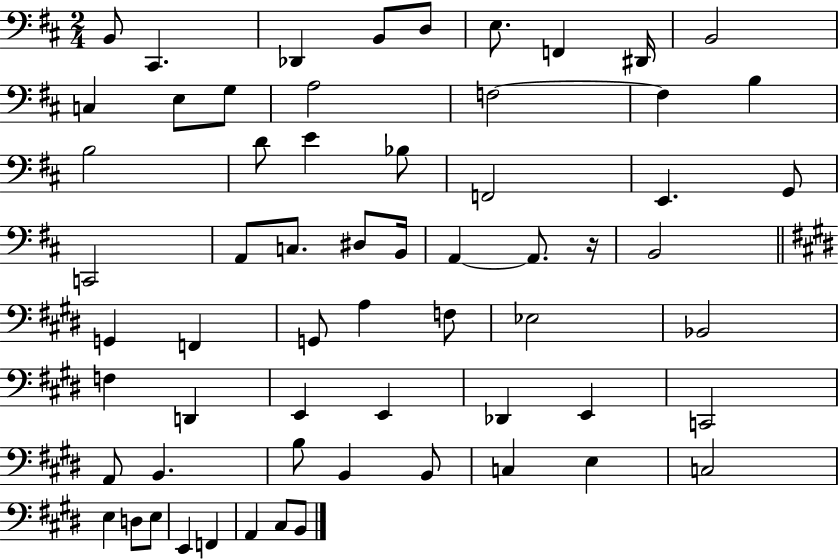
X:1
T:
M:2/4
L:1/8
K:D clef=bass
B,, C,,3 | _D,,2 B,, =D, | E,3/2 =F,,2 ^D,,/2 | B,,4 |
=C,2 E, G, | A,4 | =F,4- | =F,2 B,2 |
B,4 | D E2 _B, | =F,,4 | E,,3 G,, |
=C,,4 | A,, =C,3/2 ^D, B,,/2 | A,,2- A,,3/2 z/2 | B,,4 ||
K:E clef=bass
=G,,2 =F,,2 | =G,, A,2 =F, | _E,4 | _B,,4 |
=F,2 =D,,2 | E,,2 E,,2 | _D,,2 E,,2 | =C,,4 |
A,, B,,3 | B, B,,2 B,, | =C,2 E,2 | =C,4 |
E,2 =D, E, | E,,2 =F,,2 | A,,2 C, B,, |]